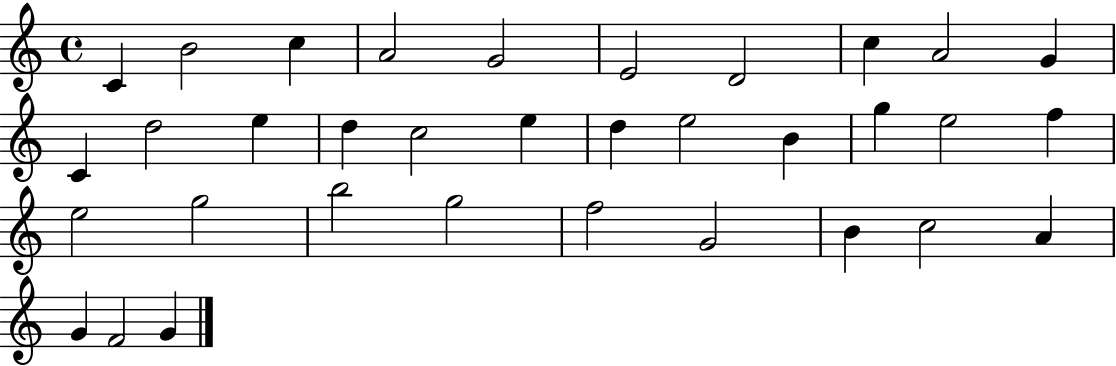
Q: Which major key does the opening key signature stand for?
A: C major